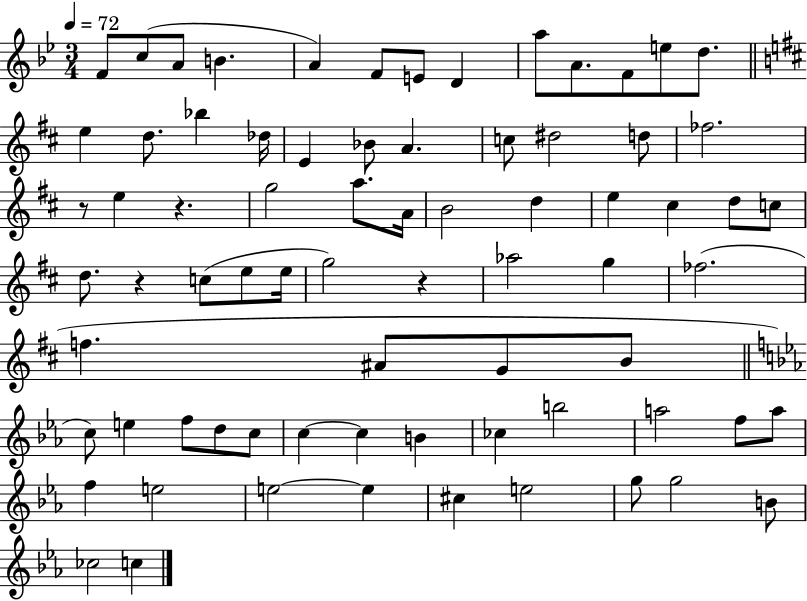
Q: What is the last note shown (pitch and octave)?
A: C5